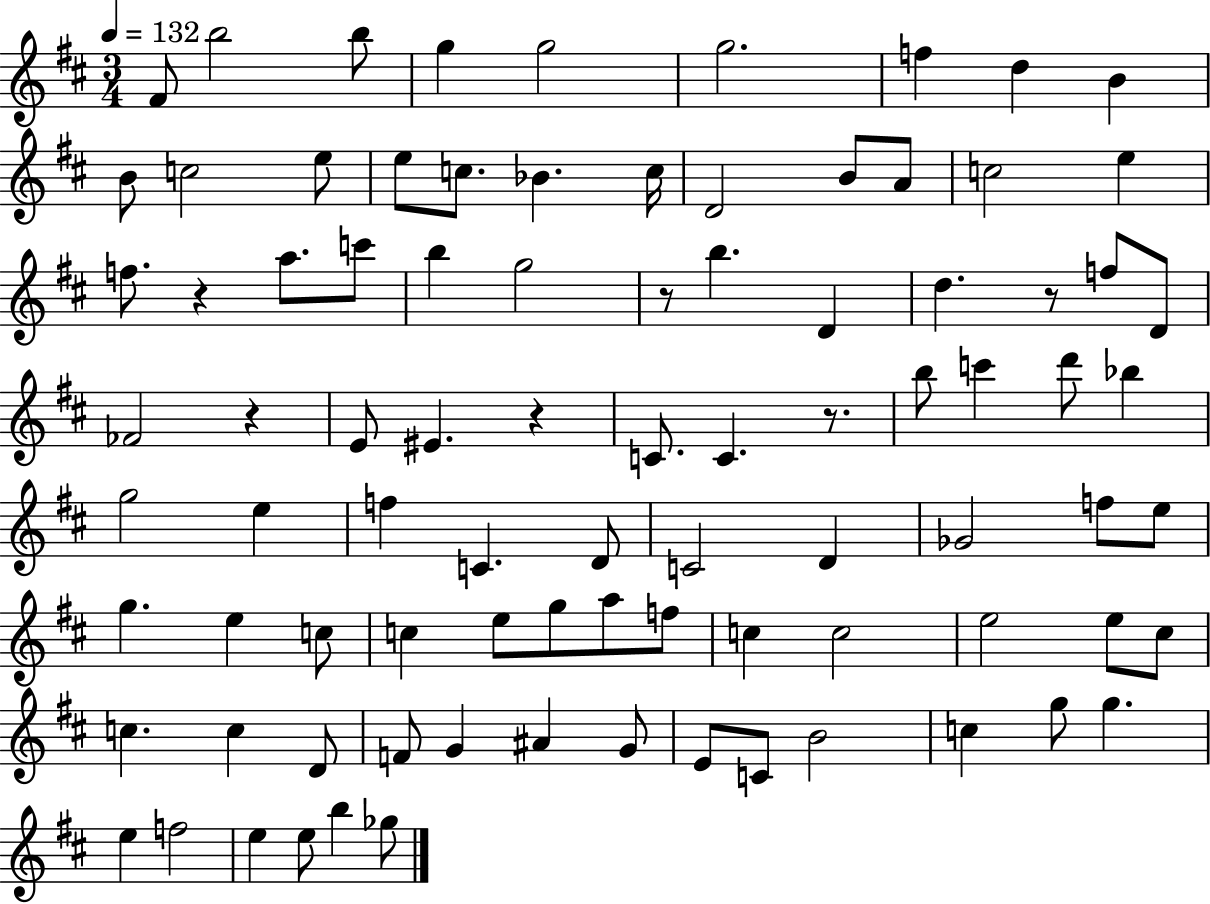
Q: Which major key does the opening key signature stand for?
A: D major